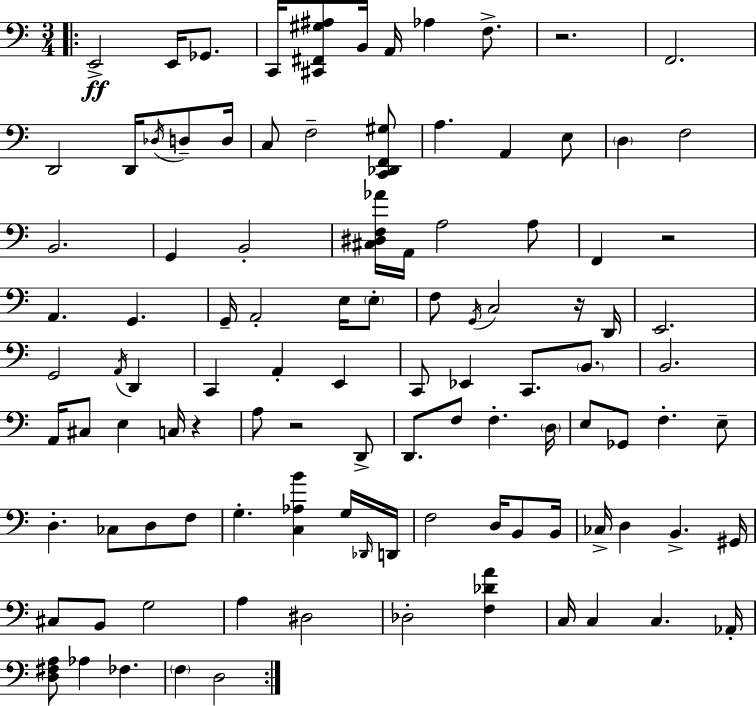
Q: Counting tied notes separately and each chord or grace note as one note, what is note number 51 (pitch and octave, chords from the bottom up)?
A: C2